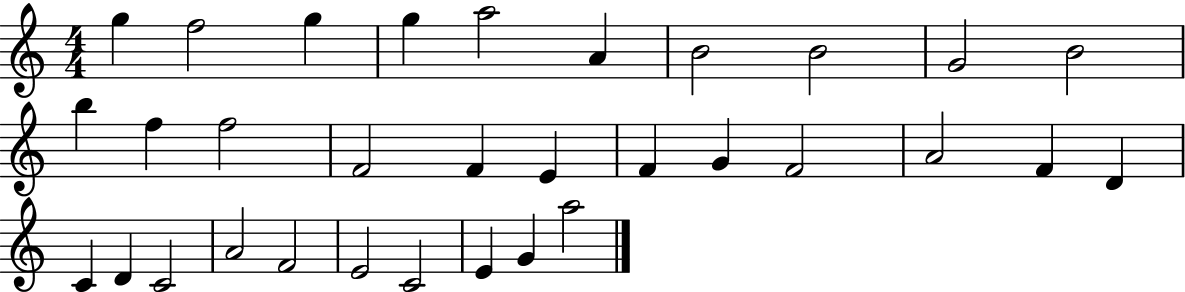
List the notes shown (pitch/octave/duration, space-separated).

G5/q F5/h G5/q G5/q A5/h A4/q B4/h B4/h G4/h B4/h B5/q F5/q F5/h F4/h F4/q E4/q F4/q G4/q F4/h A4/h F4/q D4/q C4/q D4/q C4/h A4/h F4/h E4/h C4/h E4/q G4/q A5/h